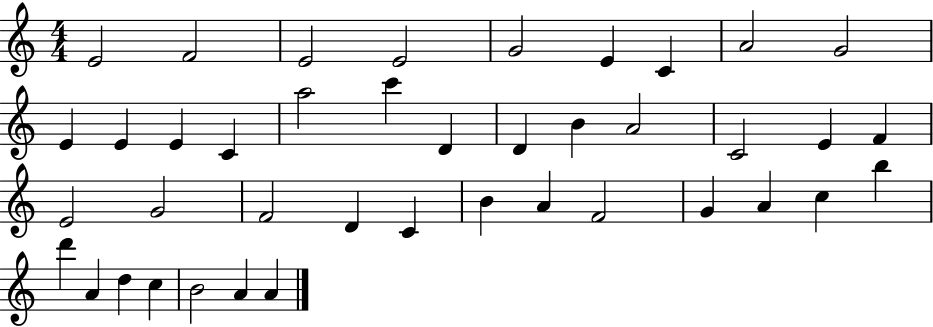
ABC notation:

X:1
T:
M:4/4
L:1/8
K:C
E4 F4 | E4 E4 | G4 E2 C2 | A4 G4 |
E2 E2 E2 C2 | a4 c'2 D2 | D2 B2 A4 | C4 E2 F2 |
E4 G4 | F4 D2 C2 | B2 A2 F4 | G2 A2 c2 b2 |
d'2 A2 d2 c2 | B4 A2 A2 |]